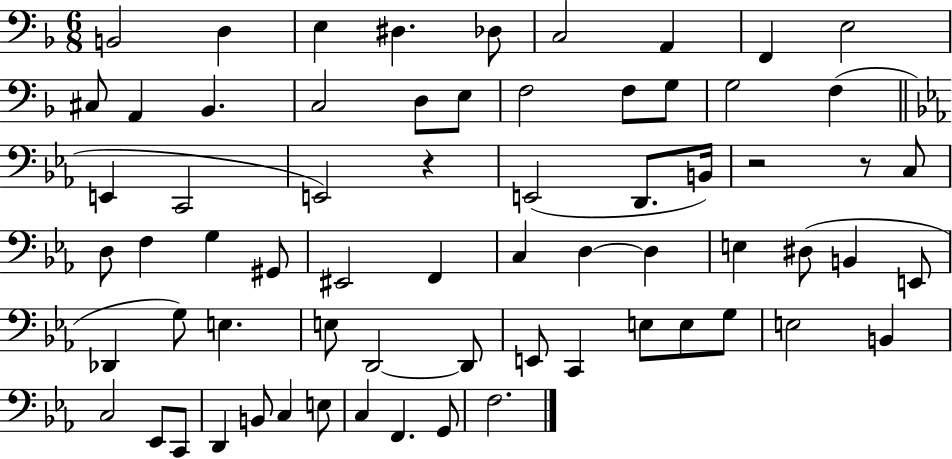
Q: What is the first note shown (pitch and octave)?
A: B2